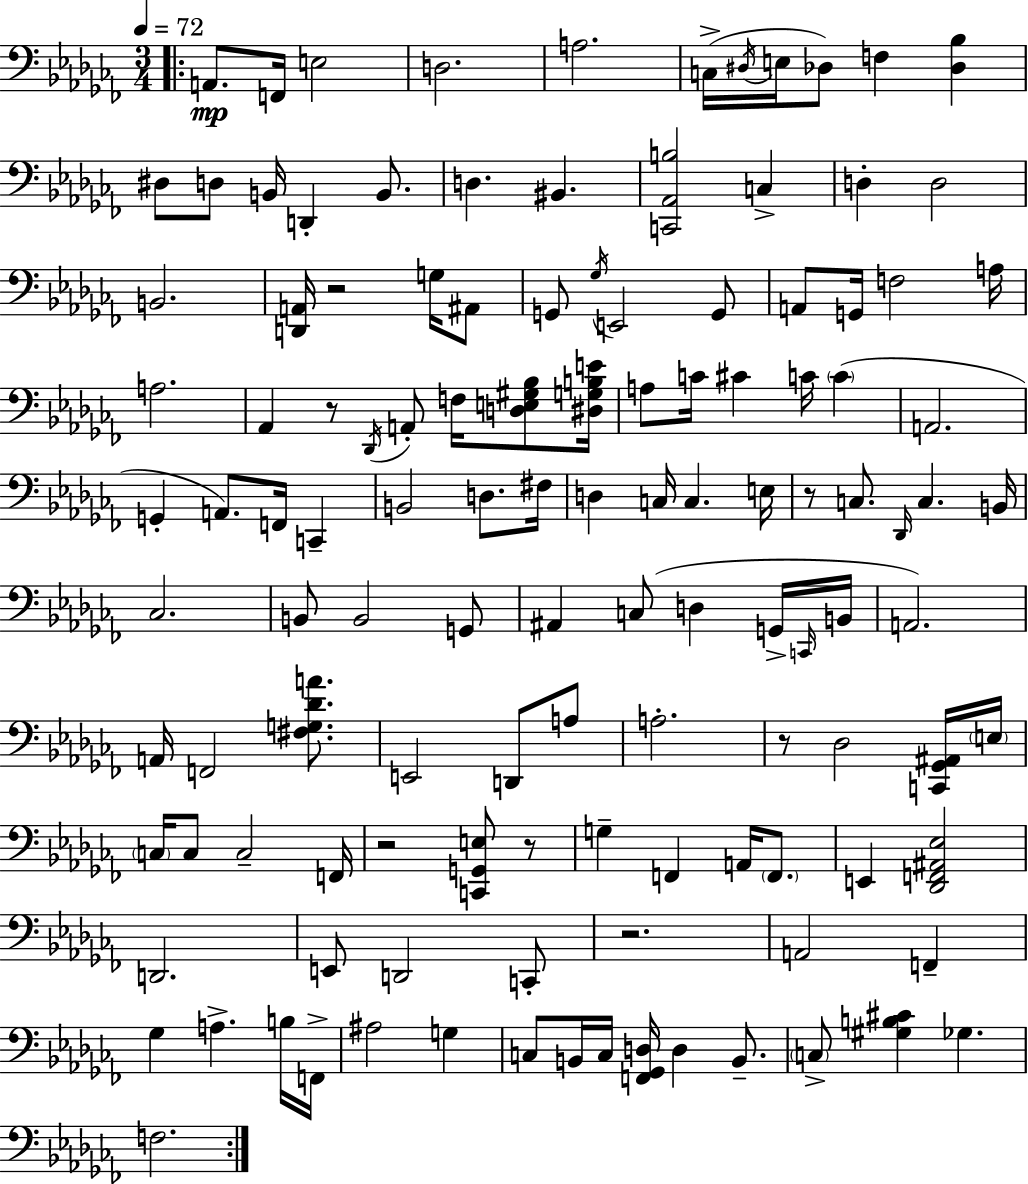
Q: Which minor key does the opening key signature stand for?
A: Ab minor